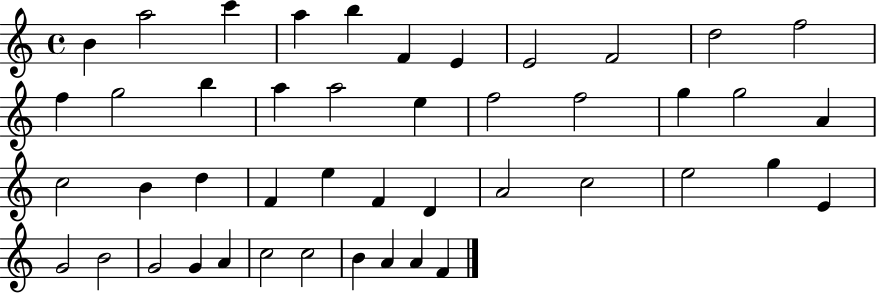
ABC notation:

X:1
T:
M:C
L:1/8
K:C
B2 a4 c'2 | a2 b2 F2 E2 | E4 F4 | d4 f4 |
f2 g4 b2 | a2 a4 e2 | f4 f4 | g2 g4 A2 |
c4 B2 d2 | F2 e2 F2 D2 | A4 c4 | e4 g2 E2 |
G4 B4 | G4 G2 A2 | c4 c4 | B2 A2 A2 F2 |]